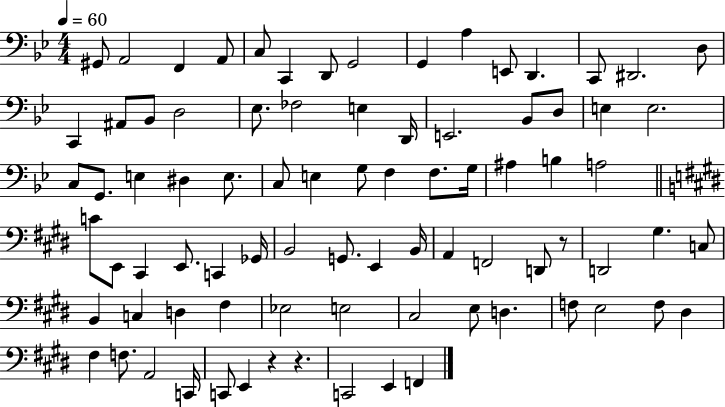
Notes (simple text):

G#2/e A2/h F2/q A2/e C3/e C2/q D2/e G2/h G2/q A3/q E2/e D2/q. C2/e D#2/h. D3/e C2/q A#2/e Bb2/e D3/h Eb3/e. Fb3/h E3/q D2/s E2/h. Bb2/e D3/e E3/q E3/h. C3/e G2/e. E3/q D#3/q E3/e. C3/e E3/q G3/e F3/q F3/e. G3/s A#3/q B3/q A3/h C4/e E2/e C#2/q E2/e. C2/q Gb2/s B2/h G2/e. E2/q B2/s A2/q F2/h D2/e R/e D2/h G#3/q. C3/e B2/q C3/q D3/q F#3/q Eb3/h E3/h C#3/h E3/e D3/q. F3/e E3/h F3/e D#3/q F#3/q F3/e. A2/h C2/s C2/e E2/q R/q R/q. C2/h E2/q F2/q